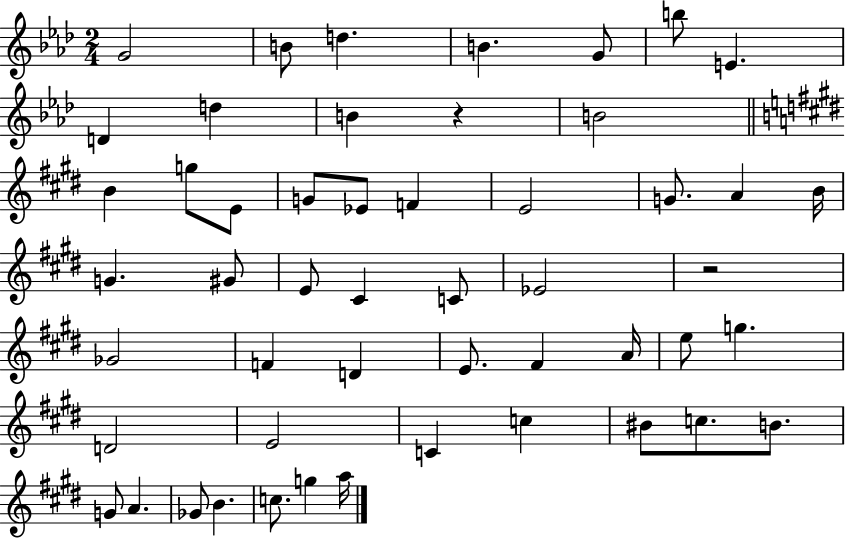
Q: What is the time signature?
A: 2/4